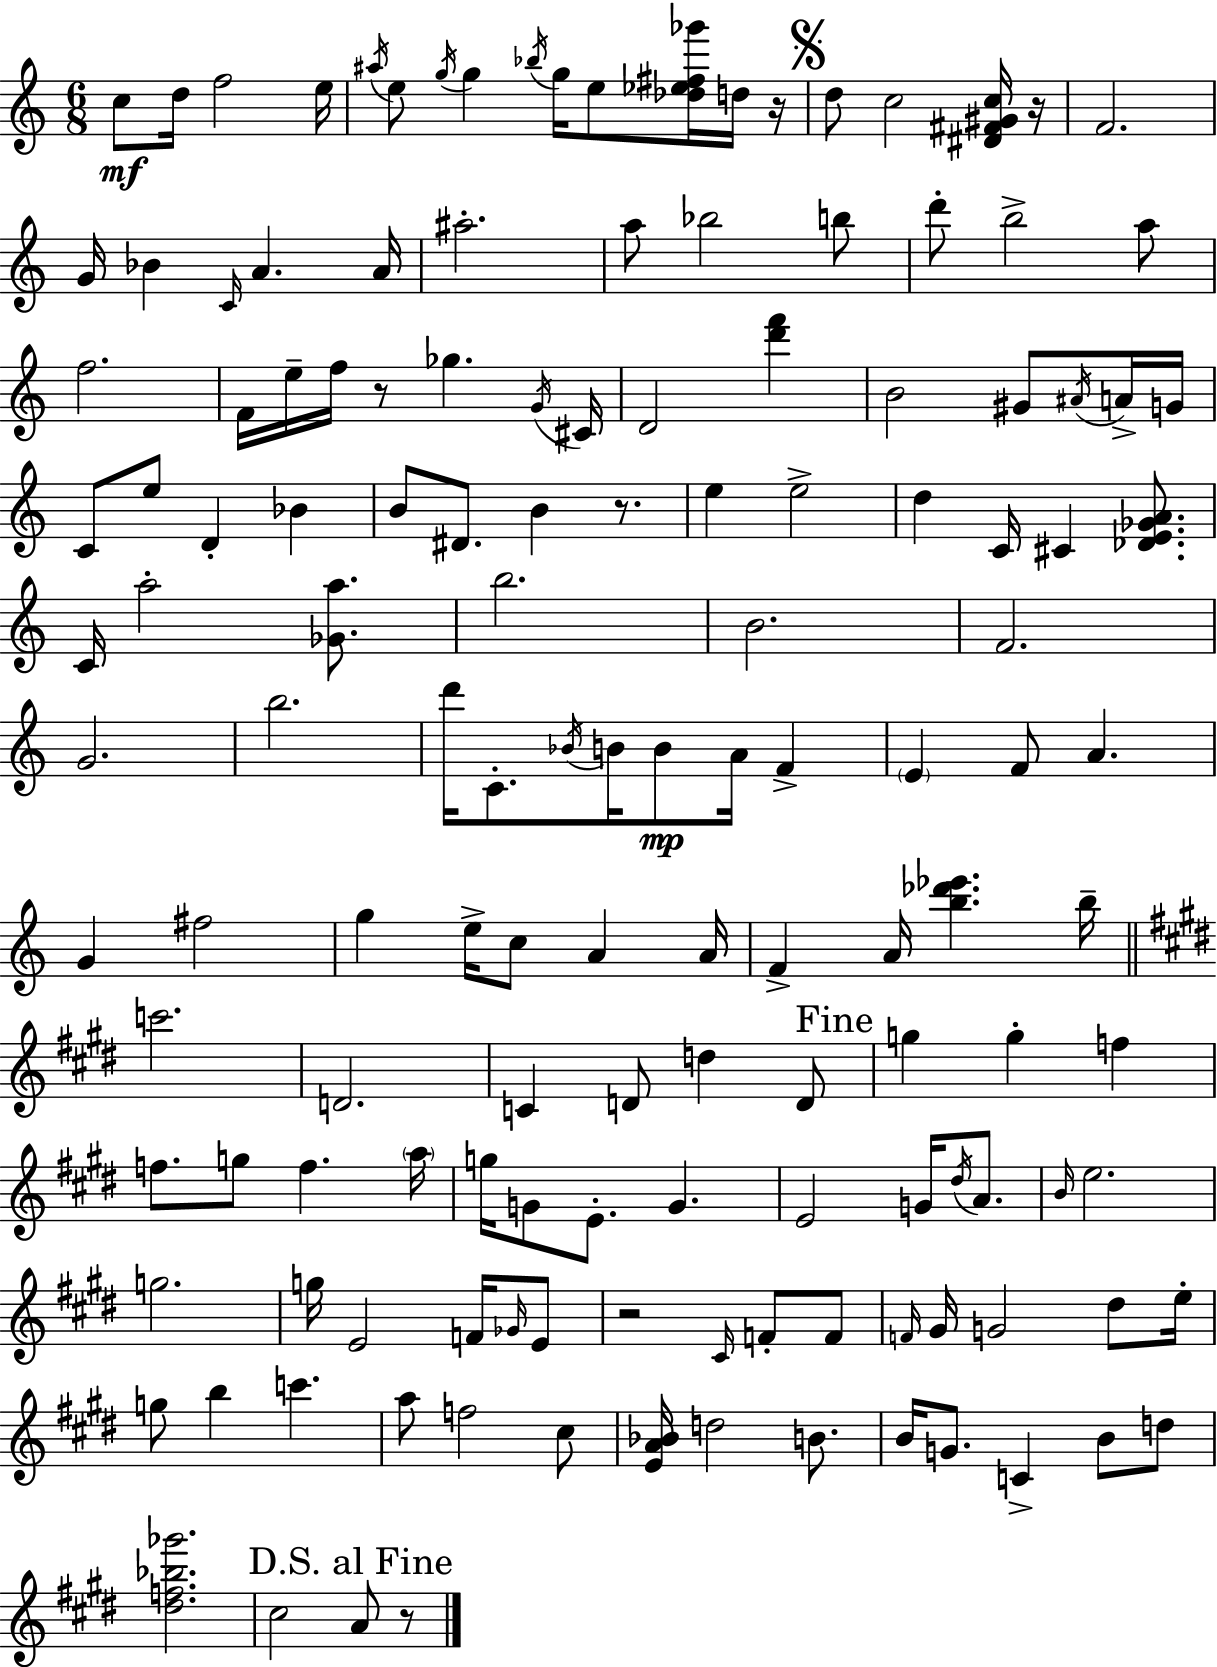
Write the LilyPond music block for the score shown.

{
  \clef treble
  \numericTimeSignature
  \time 6/8
  \key c \major
  c''8\mf d''16 f''2 e''16 | \acciaccatura { ais''16 } e''8 \acciaccatura { g''16 } g''4 \acciaccatura { bes''16 } g''16 e''8 <des'' ees'' fis'' ges'''>16 d''16 r16 | \mark \markup { \musicglyph "scripts.segno" } d''8 c''2 <dis' fis' gis' c''>16 r16 | f'2. | \break g'16 bes'4 \grace { c'16 } a'4. a'16 | ais''2.-. | a''8 bes''2 b''8 | d'''8-. b''2-> a''8 | \break f''2. | f'16 e''16-- f''16 r8 ges''4. \acciaccatura { g'16 } cis'16 | d'2 <d''' f'''>4 | b'2 gis'8 \acciaccatura { ais'16 } a'16-> g'16 | \break c'8 e''8 d'4-. bes'4 | b'8 dis'8. b'4 r8. | e''4 e''2-> | d''4 c'16 cis'4 <des' e' ges' a'>8. | \break c'16 a''2-. <ges' a''>8. | b''2. | b'2. | f'2. | \break g'2. | b''2. | d'''16 c'8.-. \acciaccatura { bes'16 } b'16 b'8\mp a'16 f'4-> | \parenthesize e'4 f'8 a'4. | \break g'4 fis''2 | g''4 e''16-> c''8 a'4 a'16 | f'4-> a'16 <b'' des''' ees'''>4. b''16-- | \bar "||" \break \key e \major c'''2. | d'2. | c'4 d'8 d''4 d'8 | \once \override Score.RehearsalMark.break-visibility = #begin-of-line-invisible \once \override Score.RehearsalMark.self-alignment-X = #RIGHT \mark "Fine" g''4 g''4-. f''4 | \break f''8. g''8 f''4. \parenthesize a''16 | g''16 g'8 e'8.-. g'4. | e'2 g'16 \acciaccatura { dis''16 } a'8. | \grace { b'16 } e''2. | \break g''2. | g''16 e'2 f'16 \grace { ges'16 } e'8 | r2 \grace { cis'16 } f'8-. f'8 | \grace { f'16 } gis'16 g'2 dis''8 e''16-. | \break g''8 b''4 c'''4. | a''8 f''2 cis''8 | <e' a' bes'>16 d''2 b'8. | b'16 g'8. c'4-> b'8 d''8 | \break <dis'' f'' bes'' ges'''>2. | cis''2 a'8 r8 | \once \override Score.RehearsalMark.break-visibility = #begin-of-line-invisible \once \override Score.RehearsalMark.self-alignment-X = #RIGHT \mark "D.S. al Fine" \bar "|."
}